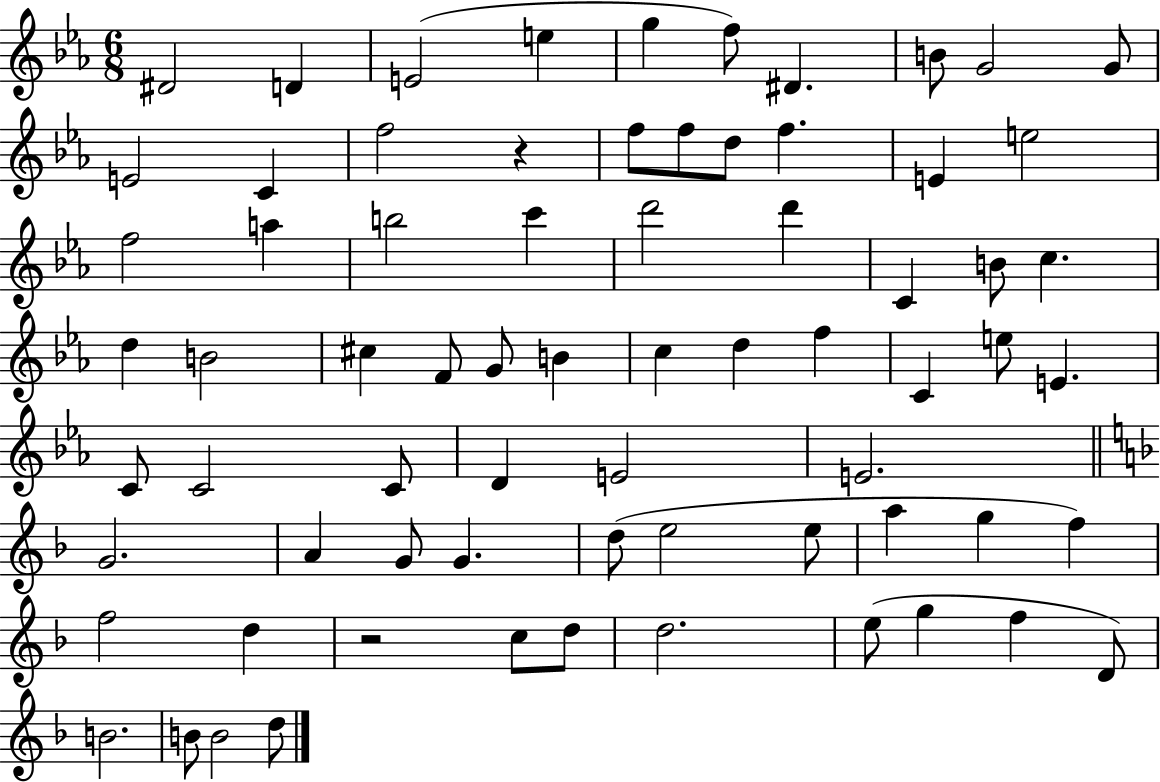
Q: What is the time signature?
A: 6/8